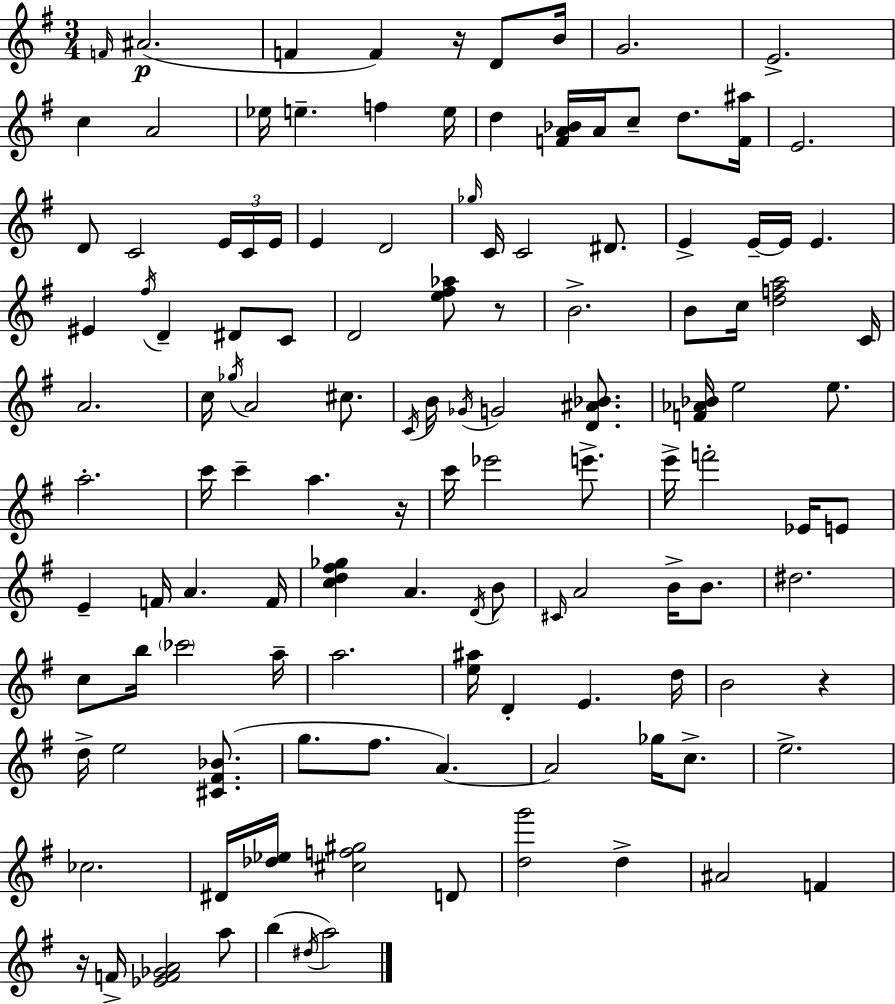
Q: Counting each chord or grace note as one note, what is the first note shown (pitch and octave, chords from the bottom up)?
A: F4